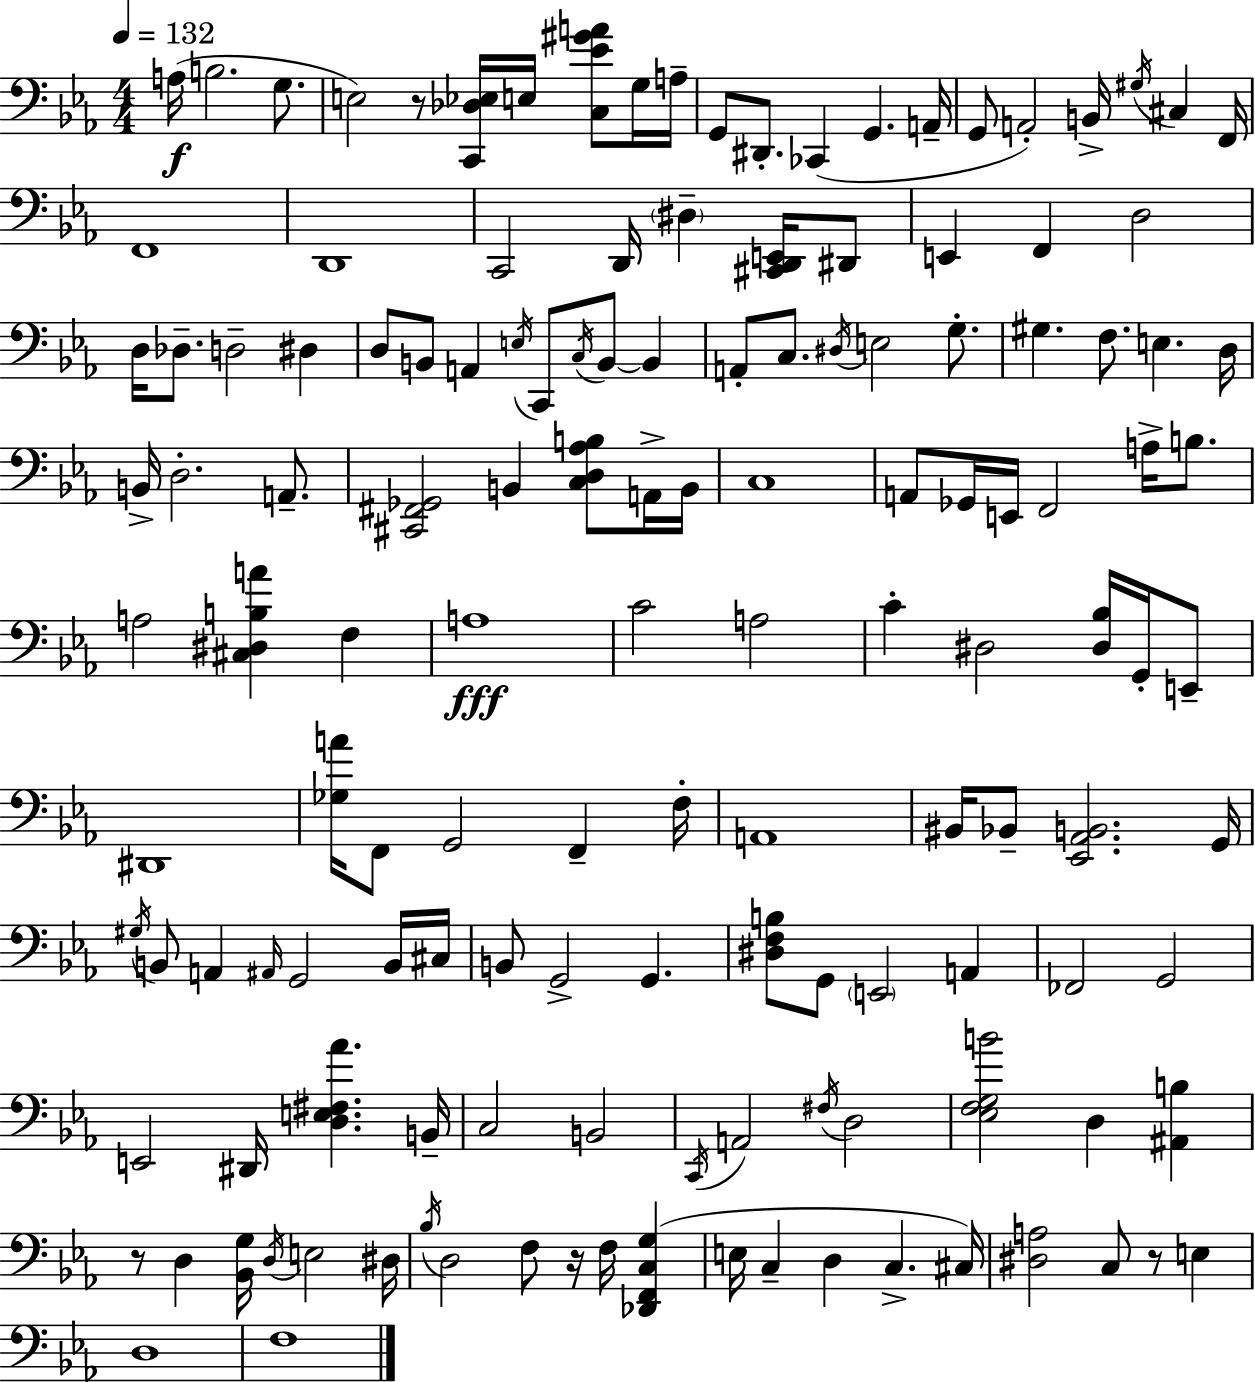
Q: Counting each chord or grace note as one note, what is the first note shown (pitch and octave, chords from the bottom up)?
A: A3